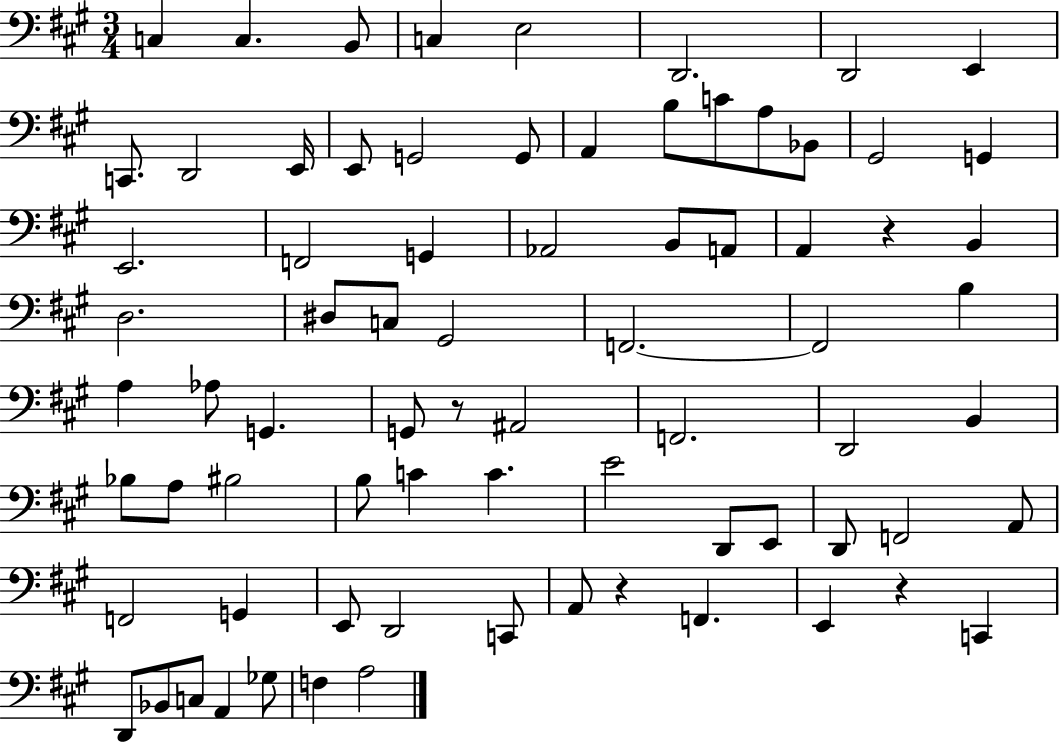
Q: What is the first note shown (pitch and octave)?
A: C3